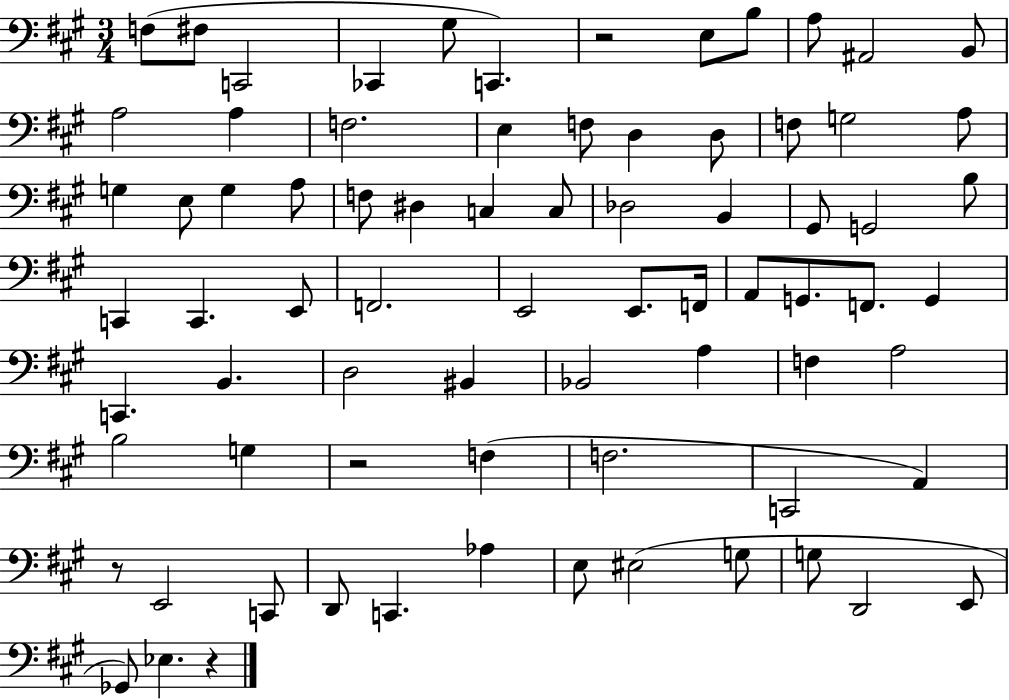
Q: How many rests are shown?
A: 4